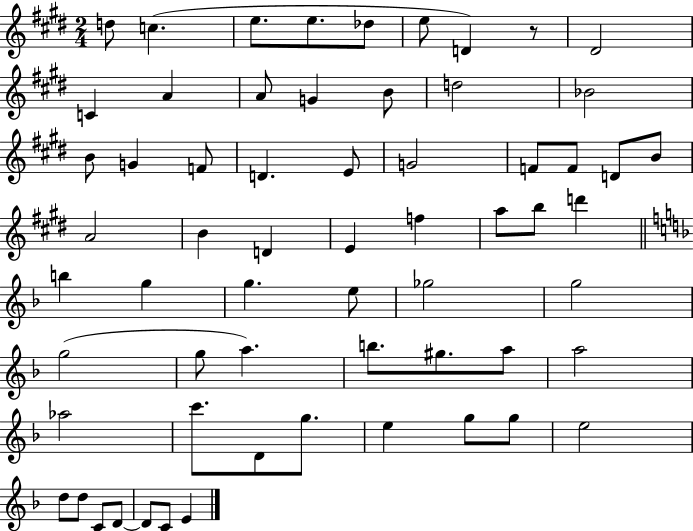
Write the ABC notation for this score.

X:1
T:
M:2/4
L:1/8
K:E
=d (=c3 | e3/2 e3/2 _d | e =D2) z | D4 |
=C2 A2 | A =G2 B | =d4 | _B4 |
B =G2 =F | =D3 E | =G4 | =F =F =D B |
A4 | B2 =D2 | E2 =f2 | a b =d'2 ||
K:F
=b2 g2 | g3 e | _g4 | g4 |
(g4 | g a3) | =b3/2 ^g3/2 a | a4 |
_a4 | c'3/2 D g3/2 | e2 g g | e4 |
d d C D- | D C E2 |]